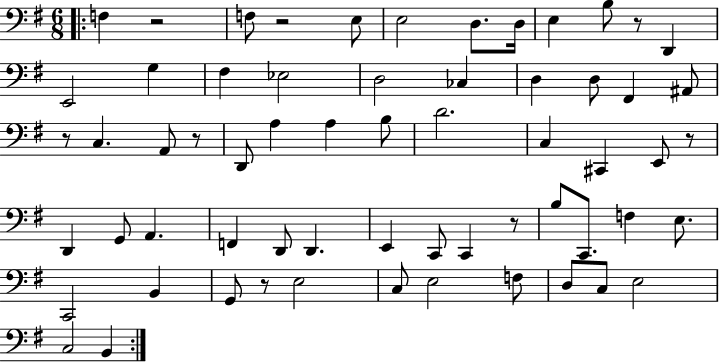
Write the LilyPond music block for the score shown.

{
  \clef bass
  \numericTimeSignature
  \time 6/8
  \key g \major
  \repeat volta 2 { \bar ".|:" f4 r2 | f8 r2 e8 | e2 d8. d16 | e4 b8 r8 d,4 | \break e,2 g4 | fis4 ees2 | d2 ces4 | d4 d8 fis,4 ais,8 | \break r8 c4. a,8 r8 | d,8 a4 a4 b8 | d'2. | c4 cis,4 e,8 r8 | \break d,4 g,8 a,4. | f,4 d,8 d,4. | e,4 c,8 c,4 r8 | b8 c,8. f4 e8. | \break c,2 b,4 | g,8 r8 e2 | c8 e2 f8 | d8 c8 e2 | \break c2 b,4 | }
}